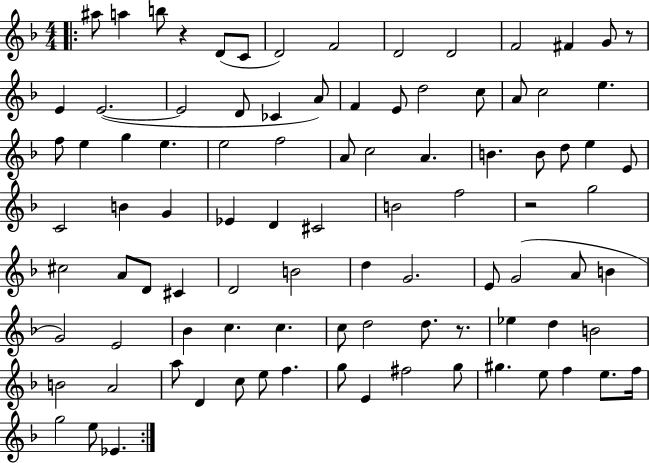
{
  \clef treble
  \numericTimeSignature
  \time 4/4
  \key f \major
  \repeat volta 2 { \bar ".|:" ais''8 a''4 b''8 r4 d'8( c'8 | d'2) f'2 | d'2 d'2 | f'2 fis'4 g'8 r8 | \break e'4 e'2.~( | e'2 d'8 ces'4 a'8) | f'4 e'8 d''2 c''8 | a'8 c''2 e''4. | \break f''8 e''4 g''4 e''4. | e''2 f''2 | a'8 c''2 a'4. | b'4. b'8 d''8 e''4 e'8 | \break c'2 b'4 g'4 | ees'4 d'4 cis'2 | b'2 f''2 | r2 g''2 | \break cis''2 a'8 d'8 cis'4 | d'2 b'2 | d''4 g'2. | e'8 g'2( a'8 b'4 | \break g'2) e'2 | bes'4 c''4. c''4. | c''8 d''2 d''8. r8. | ees''4 d''4 b'2 | \break b'2 a'2 | a''8 d'4 c''8 e''8 f''4. | g''8 e'4 fis''2 g''8 | gis''4. e''8 f''4 e''8. f''16 | \break g''2 e''8 ees'4. | }
}